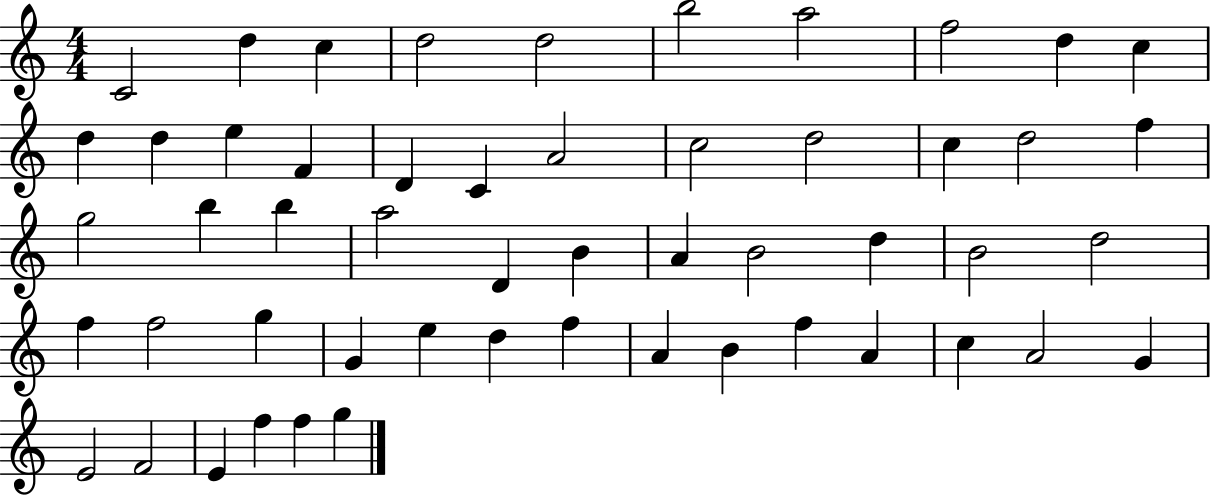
{
  \clef treble
  \numericTimeSignature
  \time 4/4
  \key c \major
  c'2 d''4 c''4 | d''2 d''2 | b''2 a''2 | f''2 d''4 c''4 | \break d''4 d''4 e''4 f'4 | d'4 c'4 a'2 | c''2 d''2 | c''4 d''2 f''4 | \break g''2 b''4 b''4 | a''2 d'4 b'4 | a'4 b'2 d''4 | b'2 d''2 | \break f''4 f''2 g''4 | g'4 e''4 d''4 f''4 | a'4 b'4 f''4 a'4 | c''4 a'2 g'4 | \break e'2 f'2 | e'4 f''4 f''4 g''4 | \bar "|."
}